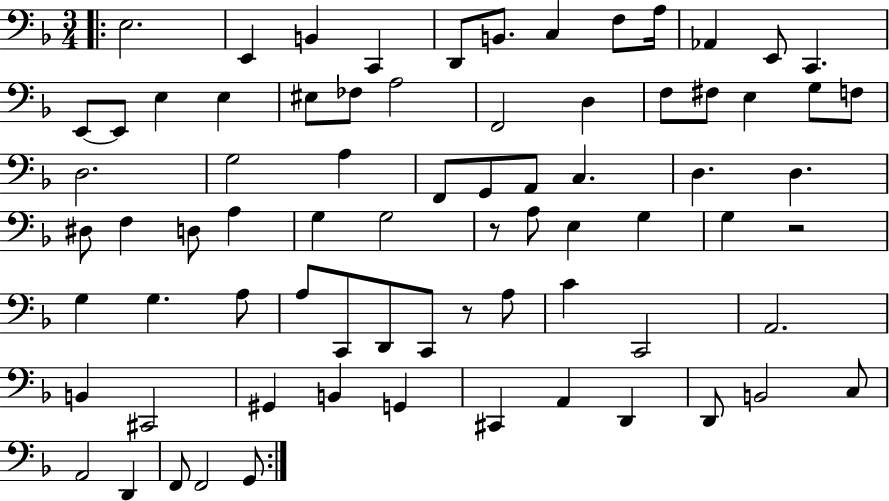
{
  \clef bass
  \numericTimeSignature
  \time 3/4
  \key f \major
  \repeat volta 2 { \bar ".|:" e2. | e,4 b,4 c,4 | d,8 b,8. c4 f8 a16 | aes,4 e,8 c,4. | \break e,8~ e,8 e4 e4 | eis8 fes8 a2 | f,2 d4 | f8 fis8 e4 g8 f8 | \break d2. | g2 a4 | f,8 g,8 a,8 c4. | d4. d4. | \break dis8 f4 d8 a4 | g4 g2 | r8 a8 e4 g4 | g4 r2 | \break g4 g4. a8 | a8 c,8 d,8 c,8 r8 a8 | c'4 c,2 | a,2. | \break b,4 cis,2 | gis,4 b,4 g,4 | cis,4 a,4 d,4 | d,8 b,2 c8 | \break a,2 d,4 | f,8 f,2 g,8 | }
}